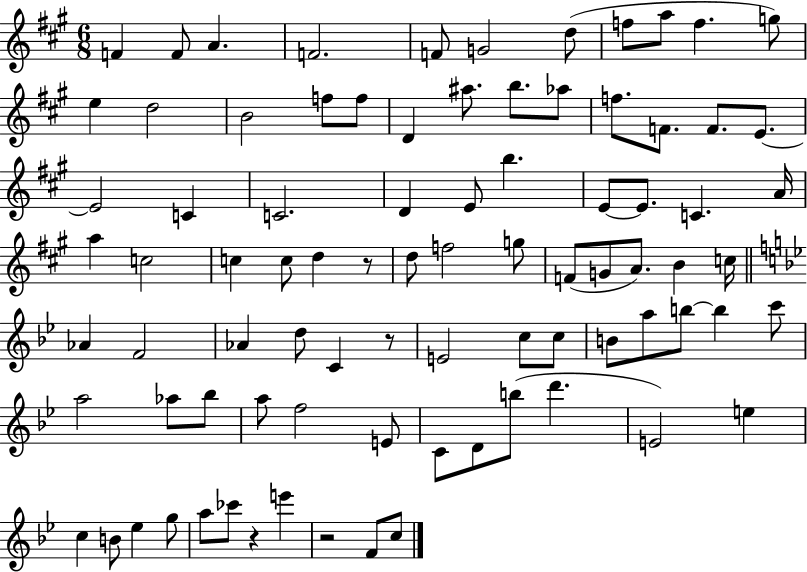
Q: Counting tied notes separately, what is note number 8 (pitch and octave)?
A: F5